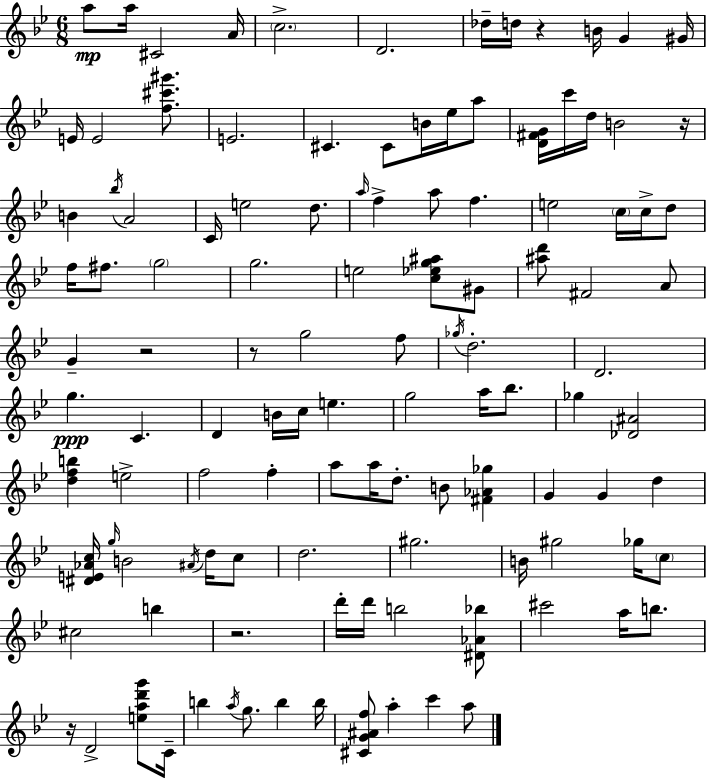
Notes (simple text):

A5/e A5/s C#4/h A4/s C5/h. D4/h. Db5/s D5/s R/q B4/s G4/q G#4/s E4/s E4/h [F5,C#6,G#6]/e. E4/h. C#4/q. C#4/e B4/s Eb5/s A5/e [D4,F#4,G4]/s C6/s D5/s B4/h R/s B4/q {Bb5/s} A4/h C4/s E5/h D5/e. {A5/s} F5/q A5/e F5/q. E5/h C5/s C5/s D5/e F5/s F#5/e. G5/h G5/h. E5/h [C5,Eb5,G5,A#5]/e G#4/e [A#5,D6]/e F#4/h A4/e G4/q R/h R/e G5/h F5/e {Gb5/s} D5/h. D4/h. G5/q. C4/q. D4/q B4/s C5/s E5/q. G5/h A5/s Bb5/e. Gb5/q [Db4,A#4]/h [D5,F5,B5]/q E5/h F5/h F5/q A5/e A5/s D5/e. B4/e [F#4,Ab4,Gb5]/q G4/q G4/q D5/q [D#4,E4,Ab4,C5]/s {G5/s} B4/h {A#4/s} D5/s C5/e D5/h. G#5/h. B4/s G#5/h Gb5/s C5/e C#5/h B5/q R/h. D6/s D6/s B5/h [D#4,Ab4,Bb5]/e C#6/h A5/s B5/e. R/s D4/h [E5,A5,D6,G6]/e C4/s B5/q {A5/s} G5/e. B5/q B5/s [C#4,G4,A#4,F5]/e A5/q C6/q A5/e